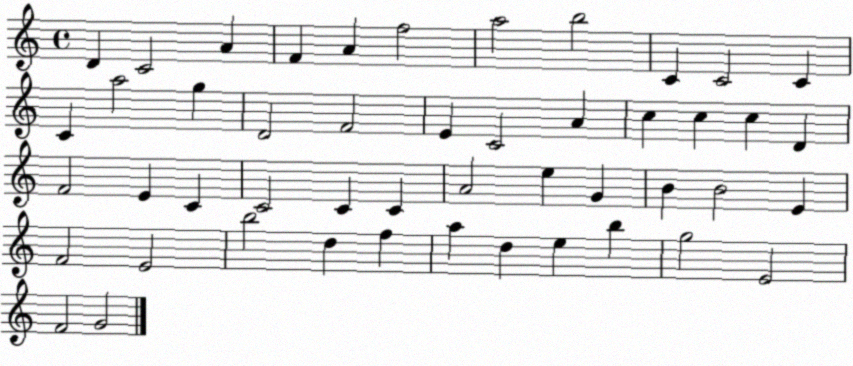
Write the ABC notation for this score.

X:1
T:
M:C
L:1/8
K:C
D2 C4 A2 | F2 A2 f4 | a4 b4 | C2 C4 C2 |
C2 a4 g2 | D4 F4 | E2 C4 A2 | c2 c2 c2 D2 |
F4 E2 C2 | C4 C2 C2 | A4 e2 G2 | B2 B4 E2 |
F4 E4 | b4 d2 f2 | a2 d2 e2 b2 | g4 E4 |
F4 G4 |]